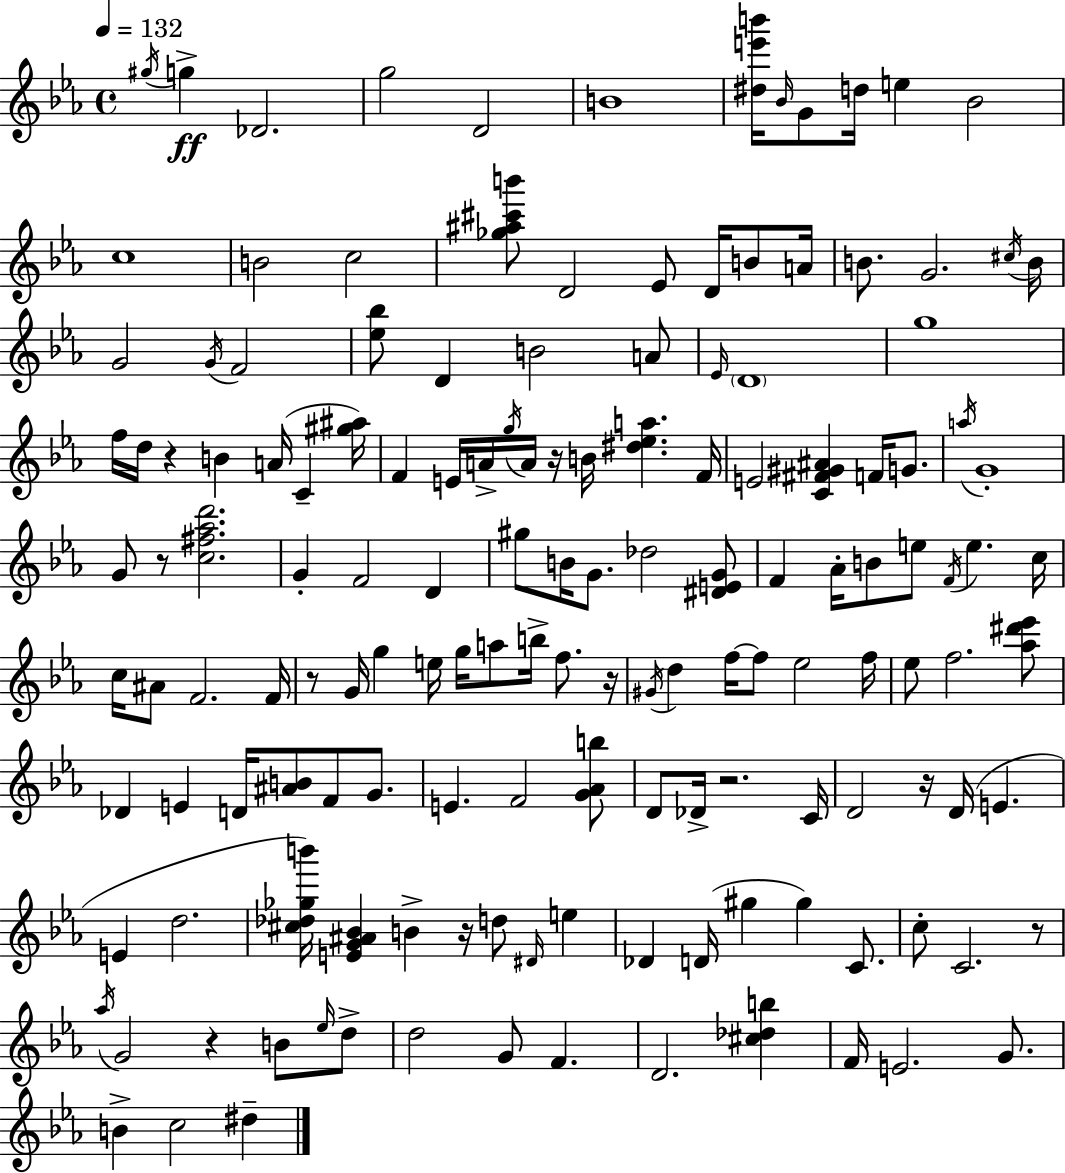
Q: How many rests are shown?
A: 10